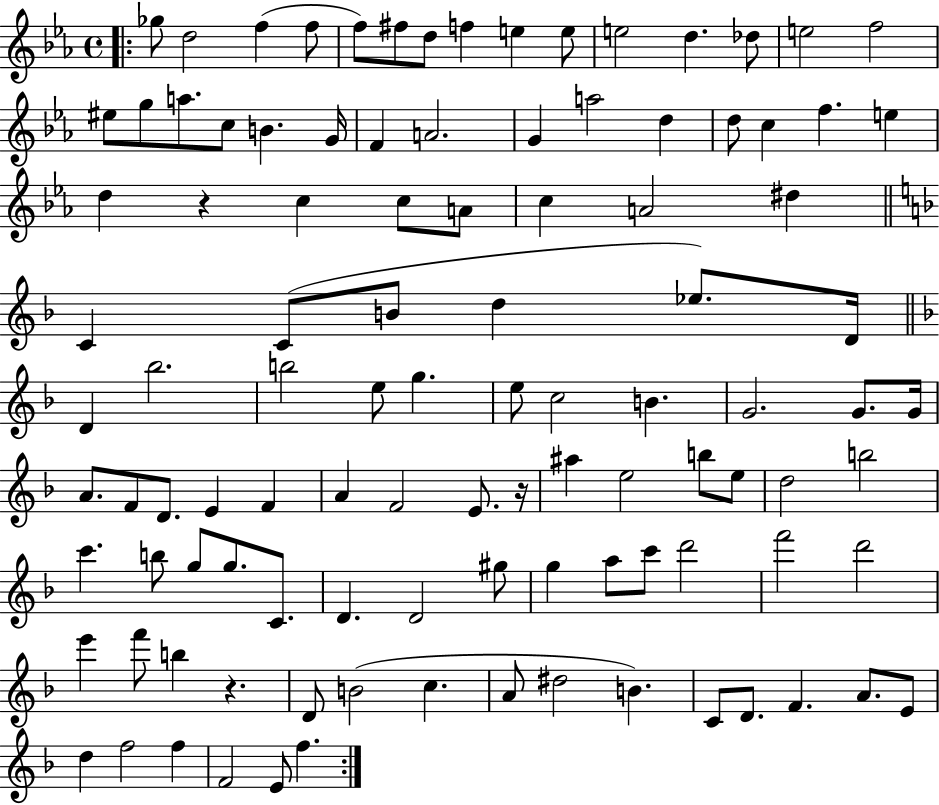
X:1
T:
M:C
L:1/8
K:Eb
|: _g d4 (f2 f | f) ^f d =f2 =e2 =e | =e4 d3 _d | =e4 f4 |
^e g =a3/2 c =B3 G/2 | F2 =A6 | G2 =a4 d2 | d c2 f3 =e2 |
d2 z2 c2 c =A | c2 =A4 ^d2 ||
K:Dm
C2 (C =B d2 _e3/2) D/2 ||
K:Dm
D2 b6 | =b4 e g3 | e c4 =B3 | G6 G3/2 G/2 |
A3/2 F D3/2 E2 F2 | A2 F4 E3/2 z/2 | ^a2 e4 =b e | d4 =b4 |
c'3 =b g g3/2 C3/2 | D3 D4 ^g | g2 a c' d'4 | f'4 d'4 |
e'2 f' =b2 z3 | D (=B4 c3 | A ^d4 =B3) | C D3/2 F3 A3/2 E |
d2 f4 f2 | F4 E f3 :|